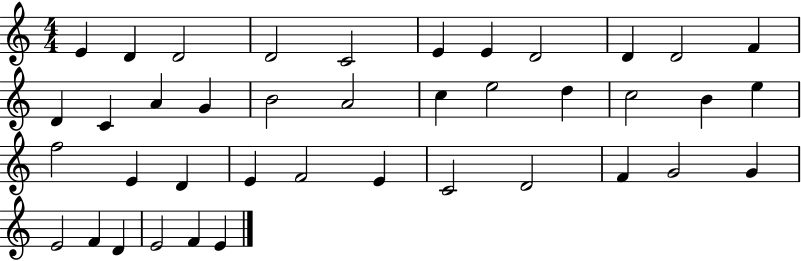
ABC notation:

X:1
T:
M:4/4
L:1/8
K:C
E2 D2 D4 | D4 C4 | E2 E2 D4 | D2 D4 F2 |
D2 C2 A2 G2 | B4 A4 | c2 e4 d2 | c4 B2 e2 |
f4 E2 D2 | E2 F4 E2 | C4 D4 | F2 G4 G2 |
E4 F2 D2 | E4 F2 E2 |]